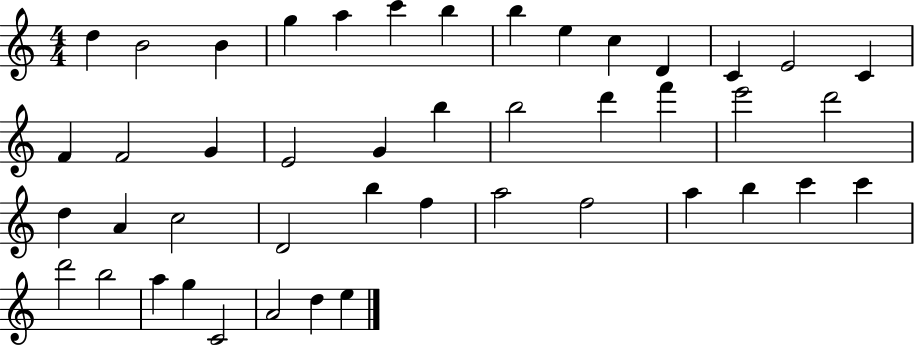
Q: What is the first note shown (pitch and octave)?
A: D5